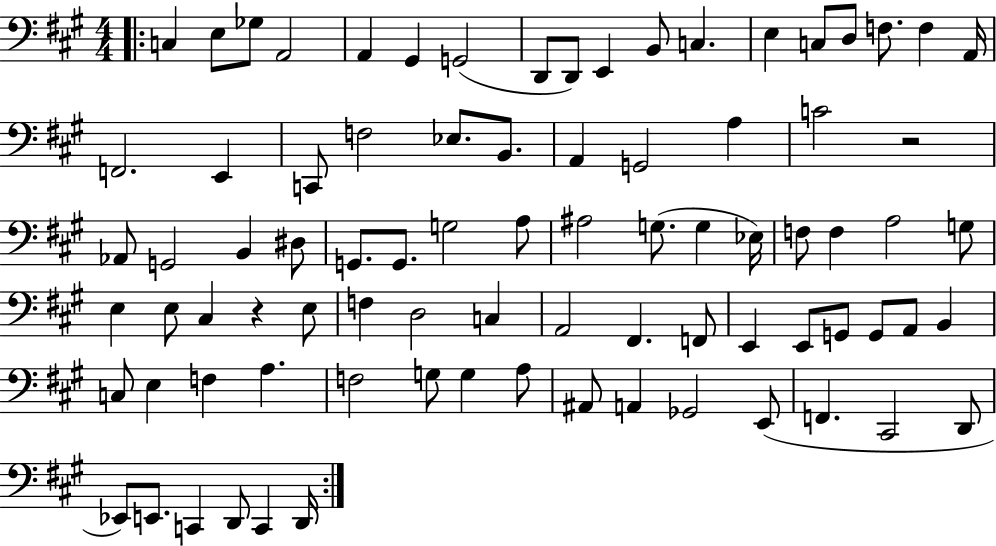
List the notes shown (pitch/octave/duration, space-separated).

C3/q E3/e Gb3/e A2/h A2/q G#2/q G2/h D2/e D2/e E2/q B2/e C3/q. E3/q C3/e D3/e F3/e. F3/q A2/s F2/h. E2/q C2/e F3/h Eb3/e. B2/e. A2/q G2/h A3/q C4/h R/h Ab2/e G2/h B2/q D#3/e G2/e. G2/e. G3/h A3/e A#3/h G3/e. G3/q Eb3/s F3/e F3/q A3/h G3/e E3/q E3/e C#3/q R/q E3/e F3/q D3/h C3/q A2/h F#2/q. F2/e E2/q E2/e G2/e G2/e A2/e B2/q C3/e E3/q F3/q A3/q. F3/h G3/e G3/q A3/e A#2/e A2/q Gb2/h E2/e F2/q. C#2/h D2/e Eb2/e E2/e. C2/q D2/e C2/q D2/s